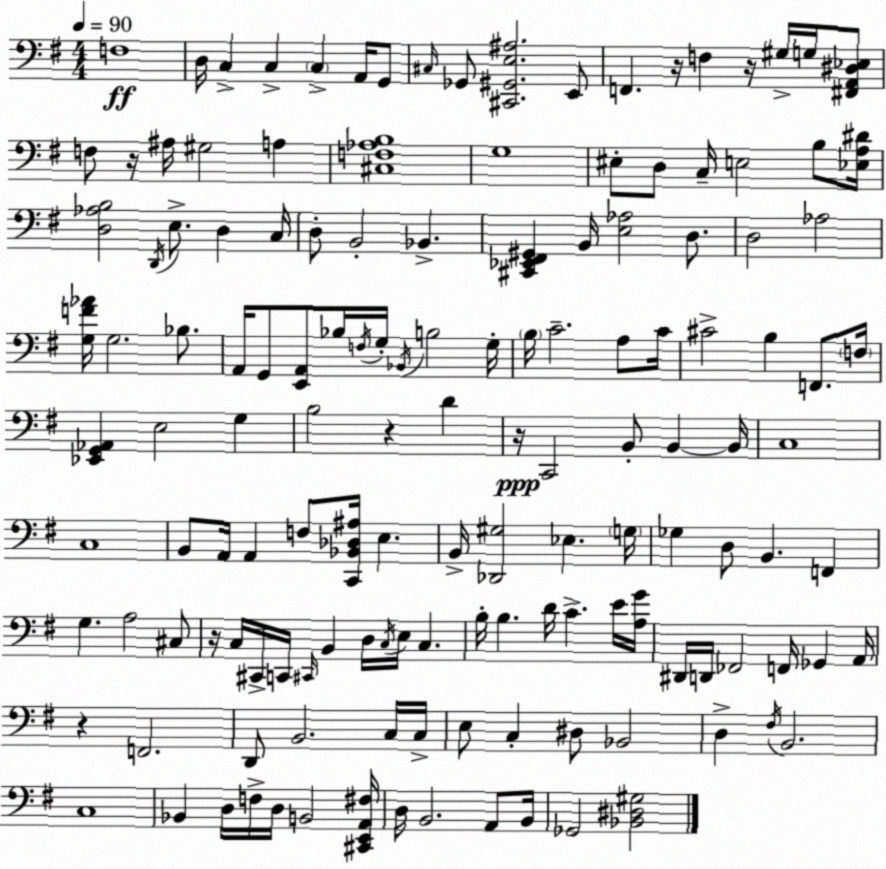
X:1
T:
M:4/4
L:1/8
Q:1/4=90
K:Em clef=bass
!ff!=F,8 | D,/2 !accent!C,2 !accent!C,2 !accent!C,2 A,,/2 G,, | {^C,/2} _G,, [^C,,^G,,E,^A,]6 E,, | =F,,3 z/2 =F,2 z/2 !accent!^G,/2 =G,/2 [^F,,A,,^D,_E,] |
=F, z/2 ^A,/2 ^G,4 =A,2 | [^C,=F,_A,B,]8 | G,8 | .^E, D, !tenuto!C,/2 =E,4 B, [_E,A,^D]/2 |
[D,_A,B,]4 {/D,,/2} !accent!E,3/2 D,2 C,/2 | .D, .B,,4 !accent!_B,,3 | [^C,,_E,,F,,^G,,]2 B,,/2 [=E,_A,]4 D,3/2 | D,4 _A,4 |
[G,=F_A]/2 G,6 _B,3/2 | A,,/2 G,, [E,,A,,] _B,/2 {/=F,/2} .G,/2 {/_B,,/2} =B,4 .G,/2 | B,/2 !tenuto!C6 A, C/2 | !accent!^C4 B,2 =F,,3/2 =F,/2 |
[_E,,G,,_A,,]2 =E,4 G,2 | B,4 z2 D2 | !ppp!z/2 C,,4 .B,, B,,2- B,,/2 | C,8 |
C,8 | B,, A,,/2 A,,2 =F, [C,,_B,,_D,^A,]/2 E,3 | !accent!B,,/2 [_D,,^G,]4 _E,3 =G,/2 | _G,2 D, B,,3 =F,,2 |
G,3 A,4 ^C, | z/2 C,/2 !accent!^C,,/2 =C,,/2 {^C,,/2} B,,2 D,/2 {/=C,/2} E,/2 =C,3 | .B,/2 B,3 D/2 !accent!C3 E/2 [A,G]/2 | ^D,,/2 =D,,/2 _F,,4 =F,,/2 _G,,2 A,,/2 |
z2 =F,,6 | D,, B,,6 C,/2 !accent!C,/2 | E, .C,2 ^D, _B,,4 | !accent!D,2 {/F,/2} B,,6 |
C,8 | _B,,2 D,/2 !accent!=F,/2 D,/2 =B,,4 [^C,,E,,A,,^F,]/2 | D,/2 B,,6 A,, B,,/2 | _G,,4 [_B,,^D,^G,]4 |]